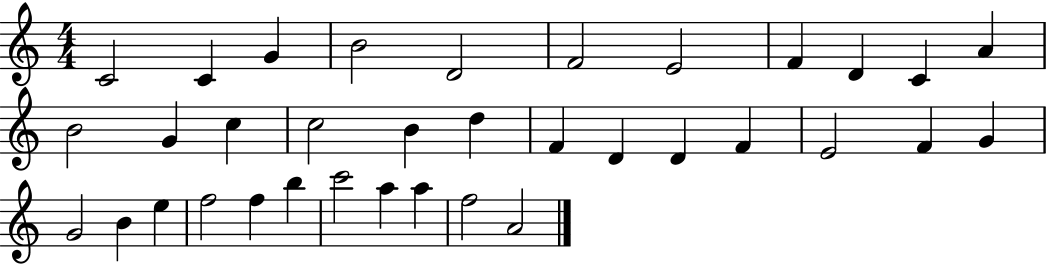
C4/h C4/q G4/q B4/h D4/h F4/h E4/h F4/q D4/q C4/q A4/q B4/h G4/q C5/q C5/h B4/q D5/q F4/q D4/q D4/q F4/q E4/h F4/q G4/q G4/h B4/q E5/q F5/h F5/q B5/q C6/h A5/q A5/q F5/h A4/h